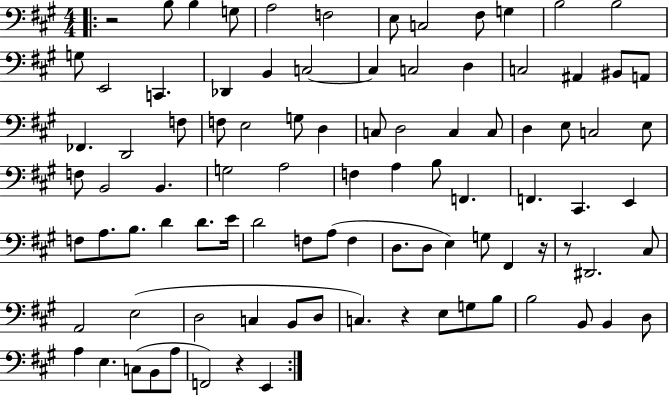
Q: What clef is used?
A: bass